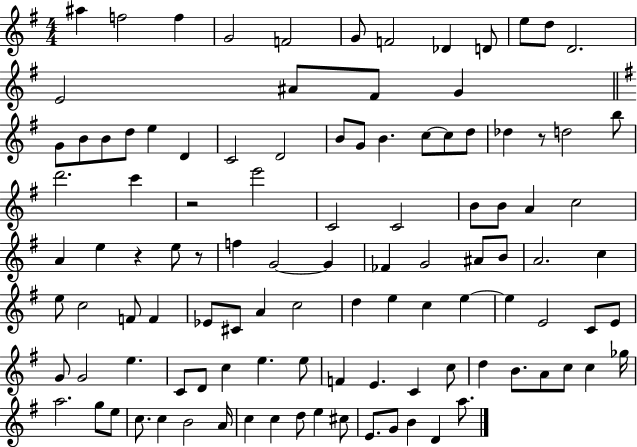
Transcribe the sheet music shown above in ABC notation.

X:1
T:
M:4/4
L:1/8
K:G
^a2 =f4 =f2 | G4 =F4 | G =F4 _D2 =D | e d D6 |
E4 ^A F G2 ||
K:G
G B B d e2 D2 | C4 D4 | B G B3 c- c d | _d2 z =d4 b |
d'6 c'2 | z4 e'4 | C4 C4 | B B A2 c4 |
A2 e2 z2 e z | =f2 G4- G2 | _F2 G4 ^A B | A6 c2 |
e c4 =F =F2 | _E ^C A2 =c4 | d2 e2 c2 e2- | e2 E4 C E |
G G4 e3 | C D c2 e3 e | =F2 E3 C2 c | d2 B3/2 A c c2 _g/2 |
a6 g e | c3/2 c2 B4 A/2 | c2 c2 d e2 ^c | E3/2 G B2 D2 a3/2 |]